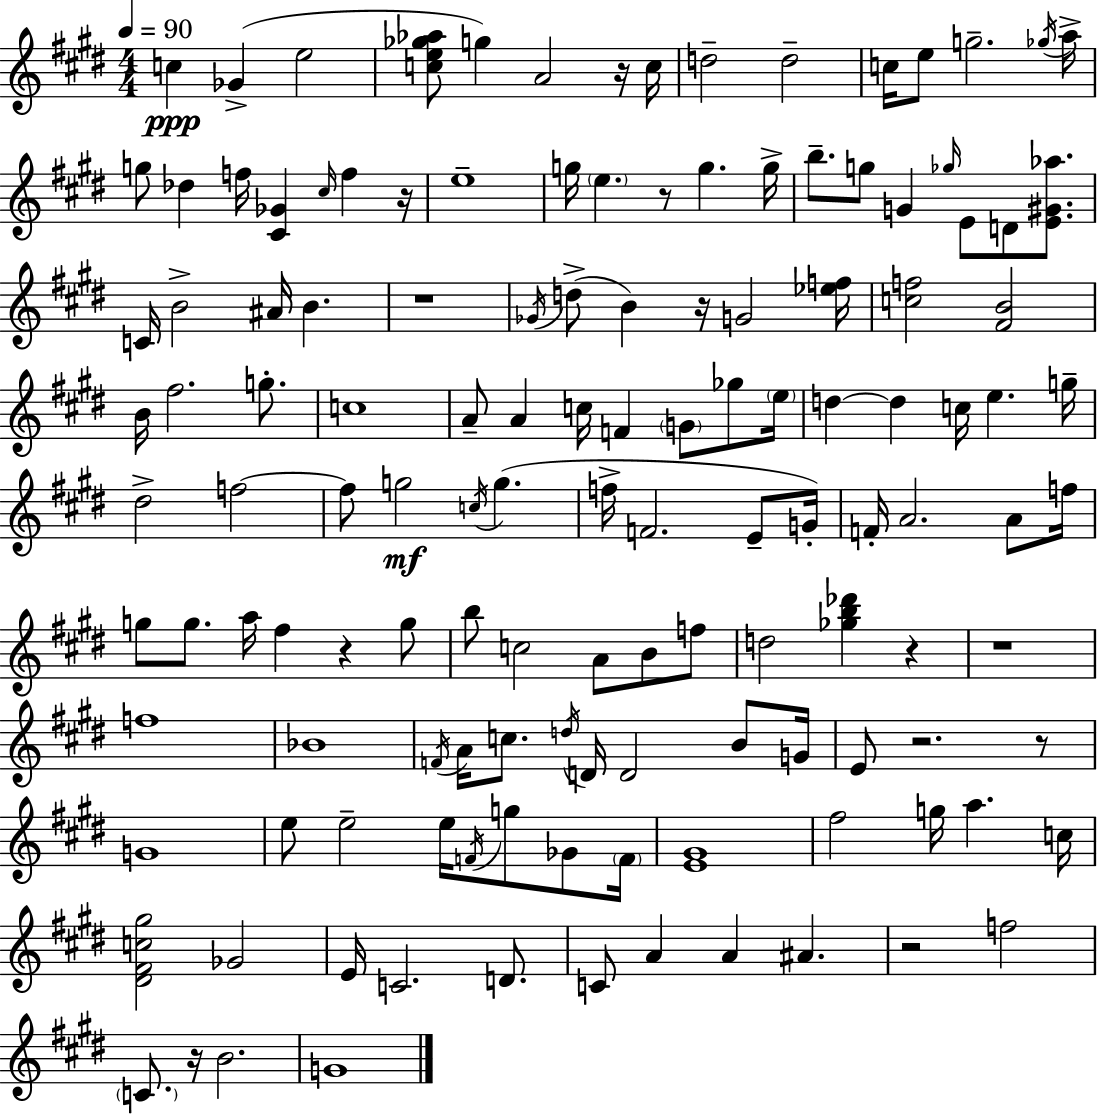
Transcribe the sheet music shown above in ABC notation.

X:1
T:
M:4/4
L:1/8
Q:1/4=90
K:E
!ppp!=c2 (!accent!_G2 e4 | [=ce_g_a] =g2) =A4 z/2 =c/2 | !tenuto!=d4 !tenuto!=d4 | =c/2 e !tenuto!=g6 {/_g/2} !accent!a/2 |
=g _d2 =f/2 [C_G]2 {c/2} =f2 z/2 | !tenuto!e8 | =g/2 e3 z =g3 !accent!=g/2 | !tenuto!b3/2 =g =G2 {_g/2} E =D [E^G_a]3/2 |
=C/2 !accent!B4 ^A/2 B3 | z8 | {/_G/2} (!accent!=d B2) z/2 =G4 [_e=f]/2 | [=c=f]4 [^FB]4 |
B/2 f6 .=g3/2 | =c8 | !tenuto!A A2 =c/2 =F2 =G _g e/2 | =d2- =d2 =c/2 e3 !tenuto!=g/2 |
!accent!d4 =f4- | =f !mf!=g4 {/=c/2} (=g3 | !accent!=f/2 =F6 !tenuto!E .=G/2) | .=F/2 A6 A =f/2 |
=g =g3/2 a/2 f2 z2 =g | b =c4 A B =f | =d4 [_gb_d']2 z2 | z8 |
=f8 | _B8 | {/=F/2} A/2 =c3/2 {/=d/2} =D/2 =D4 B =G/2 | E z6 z |
=G8 | e !tenuto!e4 e/2 {/=F/2} =g _G =F/2 | [EG]8 | f4 =g/2 a3 =c/2 |
[DF=cg]4 _G4 | E/2 =C6 =D3/2 | =C A2 A2 ^A3 | z4 =f4 |
=C3/2 z/2 B6 | =G8 |]